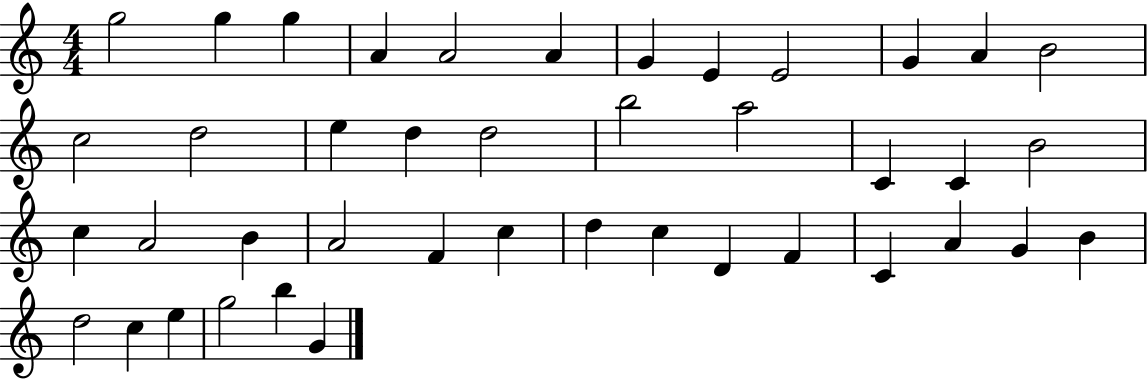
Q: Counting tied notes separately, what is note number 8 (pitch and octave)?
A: E4